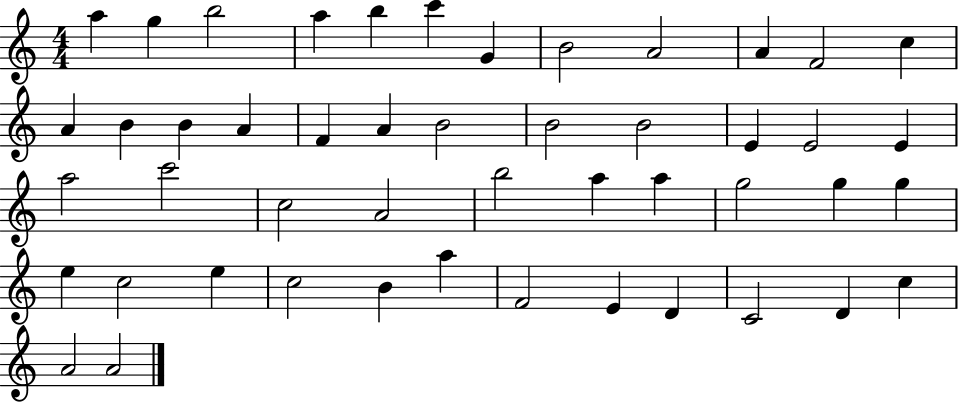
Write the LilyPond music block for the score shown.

{
  \clef treble
  \numericTimeSignature
  \time 4/4
  \key c \major
  a''4 g''4 b''2 | a''4 b''4 c'''4 g'4 | b'2 a'2 | a'4 f'2 c''4 | \break a'4 b'4 b'4 a'4 | f'4 a'4 b'2 | b'2 b'2 | e'4 e'2 e'4 | \break a''2 c'''2 | c''2 a'2 | b''2 a''4 a''4 | g''2 g''4 g''4 | \break e''4 c''2 e''4 | c''2 b'4 a''4 | f'2 e'4 d'4 | c'2 d'4 c''4 | \break a'2 a'2 | \bar "|."
}